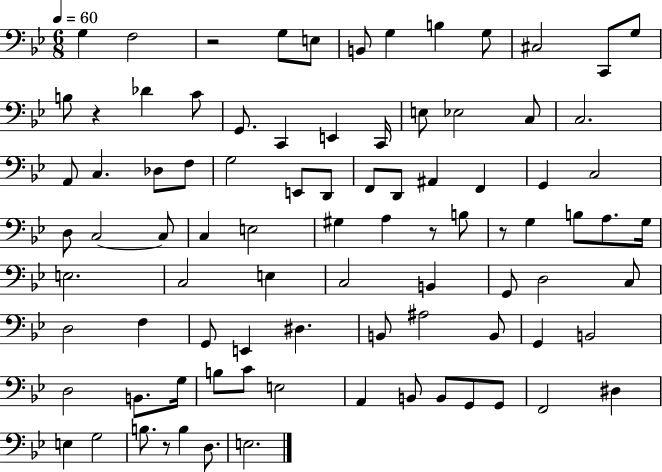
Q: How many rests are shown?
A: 5